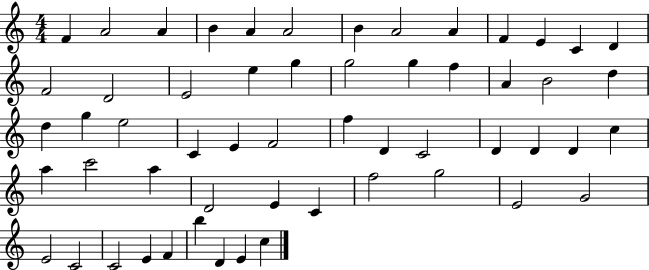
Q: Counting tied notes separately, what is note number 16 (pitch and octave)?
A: E4